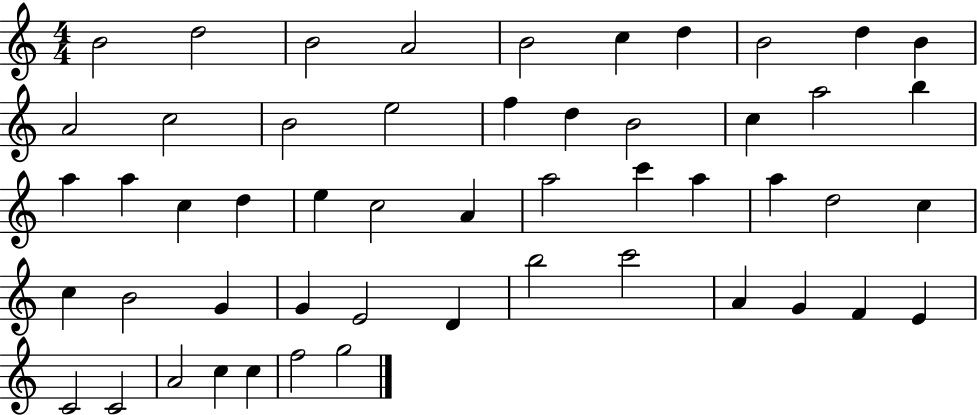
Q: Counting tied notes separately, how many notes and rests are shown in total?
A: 52